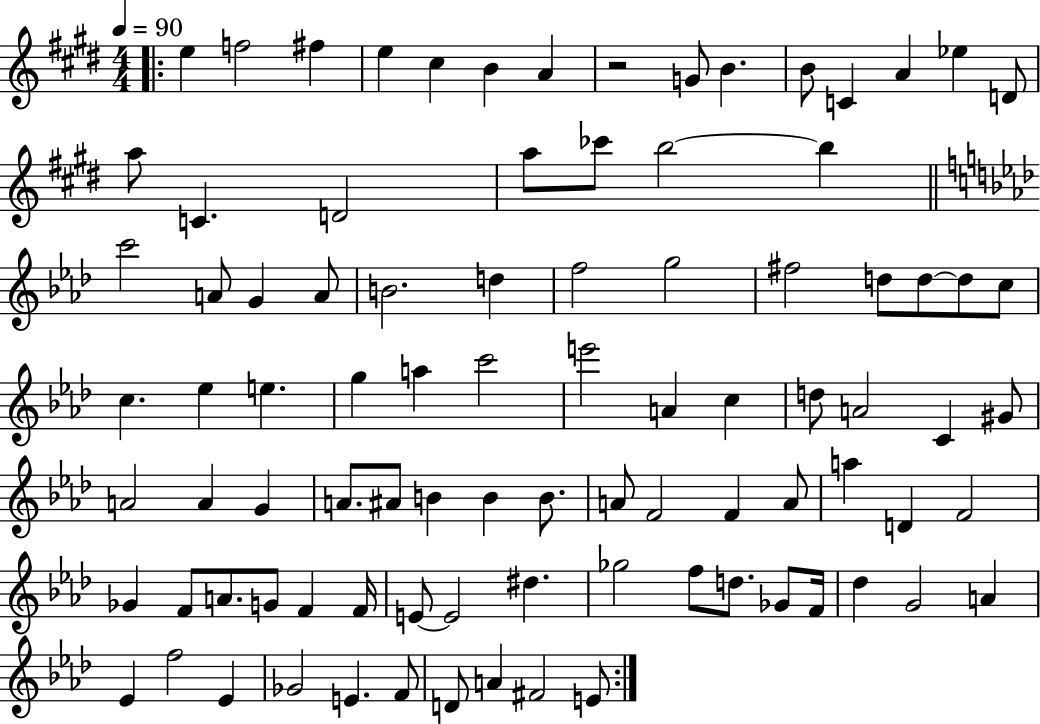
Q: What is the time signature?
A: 4/4